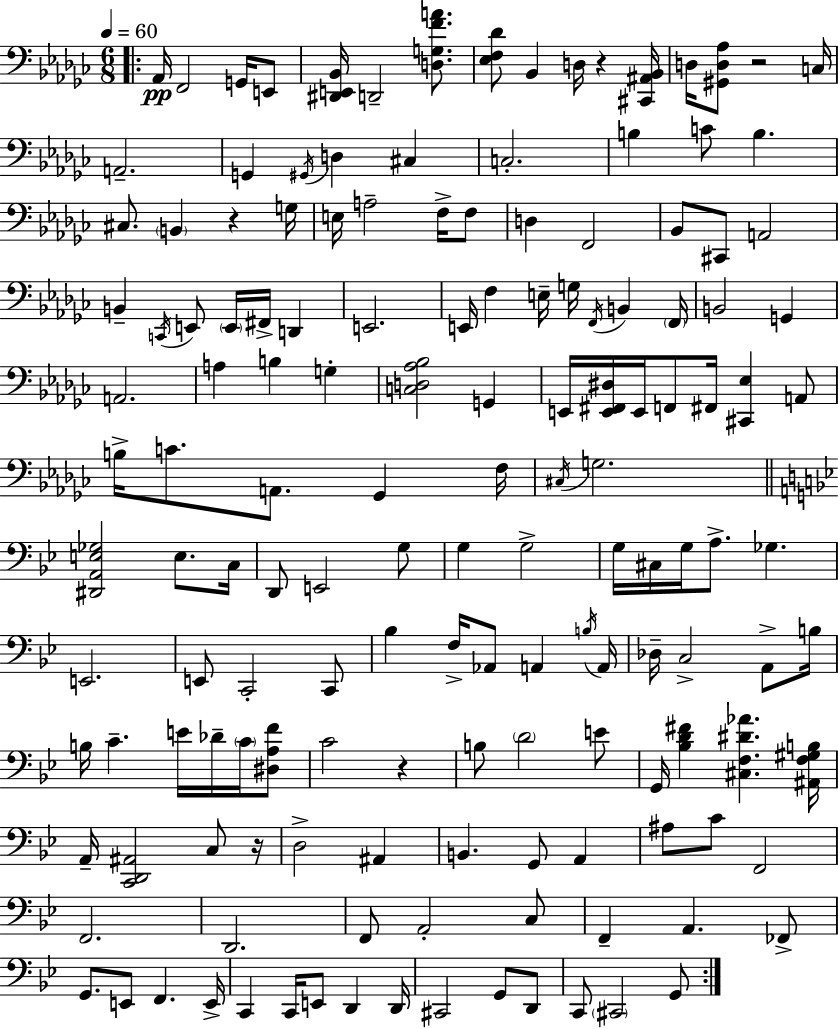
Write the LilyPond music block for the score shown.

{
  \clef bass
  \numericTimeSignature
  \time 6/8
  \key ees \minor
  \tempo 4 = 60
  \repeat volta 2 { \bar ".|:" aes,16\pp f,2 g,16 e,8 | <dis, e, bes,>16 d,2-- <d g f' a'>8. | <ees f des'>8 bes,4 d16 r4 <cis, ais, bes,>16 | d16 <gis, d aes>8 r2 c16 | \break a,2.-- | g,4 \acciaccatura { gis,16 } d4 cis4 | c2.-. | b4 c'8 b4. | \break cis8. \parenthesize b,4 r4 g16 | e16 a2-- f16-> f8 | d4 f,2 | bes,8 cis,8 a,2 | \break b,4-- \acciaccatura { c,16 } e,8 \parenthesize e,16 fis,16-> d,4 | e,2. | e,16 f4 e16-- g16 \acciaccatura { f,16 } b,4 \parenthesize f,16 | b,2 g,4 | \break a,2. | a4 b4 g4-. | <c d aes bes>2 g,4 | e,16 <e, fis, dis>16 e,16 f,8 fis,16 <cis, ees>4 a,8 | \break b16-> c'8. a,8. ges,4 f16 | \acciaccatura { cis16 } g2. | \bar "||" \break \key bes \major <dis, a, e ges>2 e8. c16 | d,8 e,2 g8 | g4 g2-> | g16 cis16 g16 a8.-> ges4. | \break e,2. | e,8 c,2-. c,8 | bes4 f16-> aes,8 a,4 \acciaccatura { b16 } a,16 | des16-- c2-> a,8-> b16 | \break b16 c'4.-- e'16 des'16-- \parenthesize c'16 <dis a f'>8 | c'2 r4 | b8 \parenthesize d'2 e'8 | g,16 <bes d' fis'>4 <cis f dis' aes'>4. <ais, f gis b>16 | \break a,16-- <c, d, ais,>2 c8 r16 | d2-> ais,4 | b,4. g,8 a,4 | ais8 c'8 f,2 | \break f,2. | d,2. | f,8 a,2-. c8 | f,4-- a,4. fes,8-> | \break g,8. e,8 f,4. e,16-> | c,4 c,16 e,8 d,4 d,16 | cis,2 g,8 d,8 | c,8 \parenthesize cis,2 g,8 | \break }
}